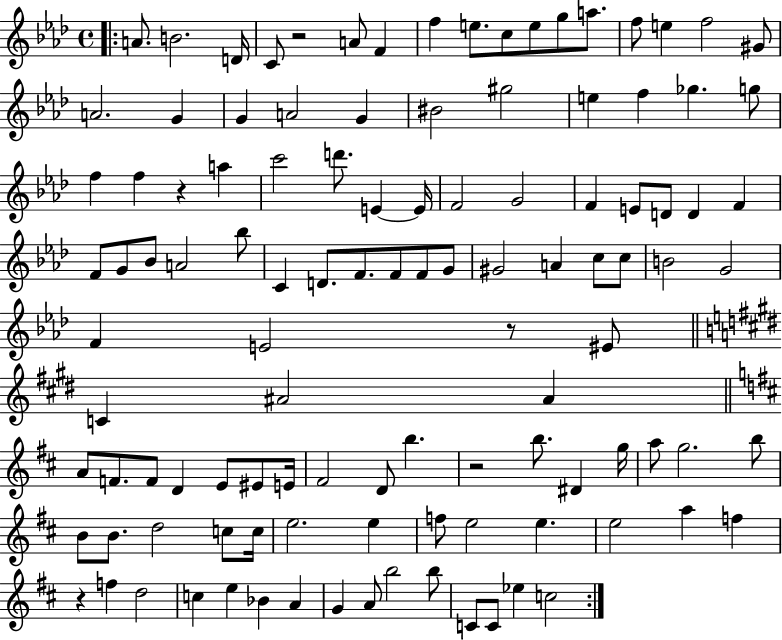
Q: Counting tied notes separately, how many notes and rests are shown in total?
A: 112